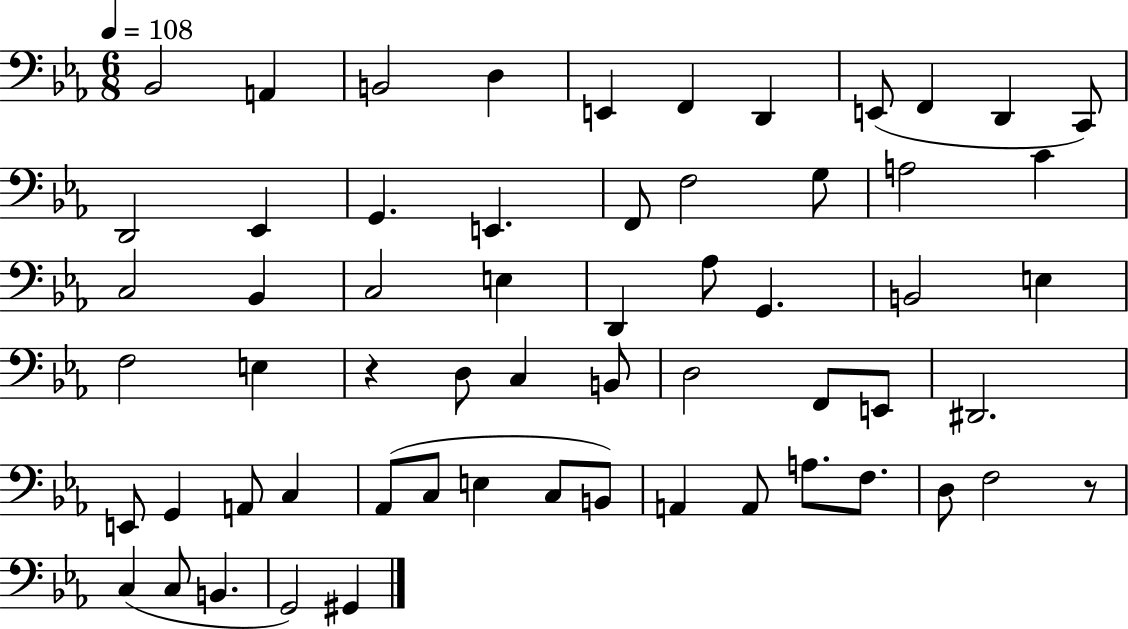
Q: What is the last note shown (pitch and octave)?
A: G#2